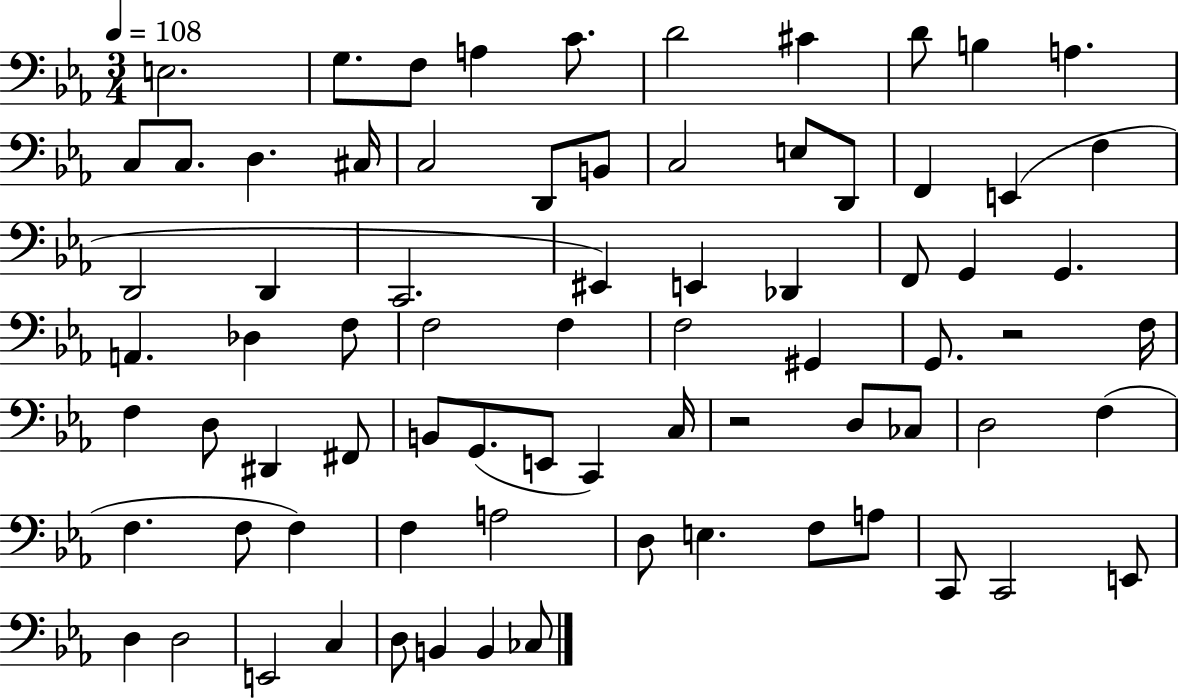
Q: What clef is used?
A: bass